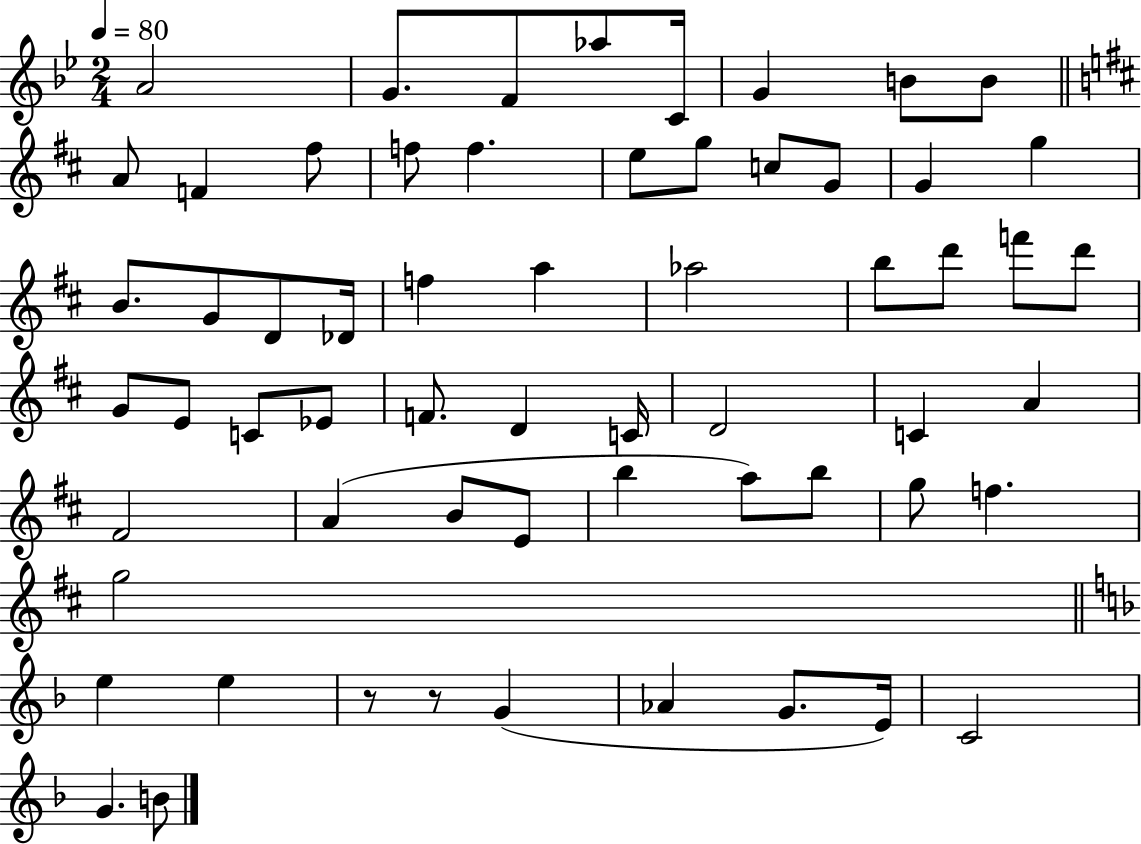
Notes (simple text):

A4/h G4/e. F4/e Ab5/e C4/s G4/q B4/e B4/e A4/e F4/q F#5/e F5/e F5/q. E5/e G5/e C5/e G4/e G4/q G5/q B4/e. G4/e D4/e Db4/s F5/q A5/q Ab5/h B5/e D6/e F6/e D6/e G4/e E4/e C4/e Eb4/e F4/e. D4/q C4/s D4/h C4/q A4/q F#4/h A4/q B4/e E4/e B5/q A5/e B5/e G5/e F5/q. G5/h E5/q E5/q R/e R/e G4/q Ab4/q G4/e. E4/s C4/h G4/q. B4/e